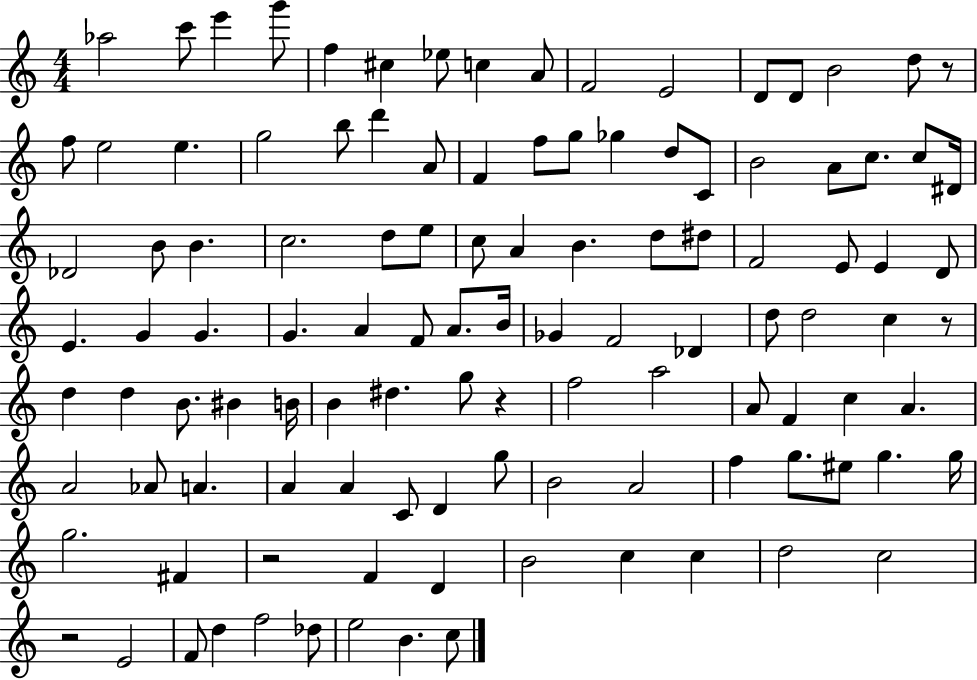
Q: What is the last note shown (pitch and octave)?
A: C5